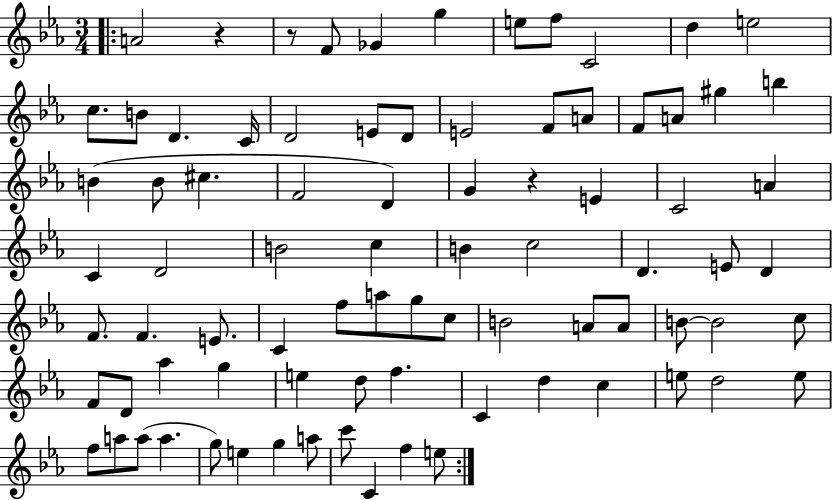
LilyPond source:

{
  \clef treble
  \numericTimeSignature
  \time 3/4
  \key ees \major
  \repeat volta 2 { \bar ".|:" a'2 r4 | r8 f'8 ges'4 g''4 | e''8 f''8 c'2 | d''4 e''2 | \break c''8. b'8 d'4. c'16 | d'2 e'8 d'8 | e'2 f'8 a'8 | f'8 a'8 gis''4 b''4 | \break b'4( b'8 cis''4. | f'2 d'4) | g'4 r4 e'4 | c'2 a'4 | \break c'4 d'2 | b'2 c''4 | b'4 c''2 | d'4. e'8 d'4 | \break f'8. f'4. e'8. | c'4 f''8 a''8 g''8 c''8 | b'2 a'8 a'8 | b'8~ b'2 c''8 | \break f'8 d'8 aes''4 g''4 | e''4 d''8 f''4. | c'4 d''4 c''4 | e''8 d''2 e''8 | \break f''8 a''8 a''8( a''4. | g''8) e''4 g''4 a''8 | c'''8 c'4 f''4 e''8 | }
}